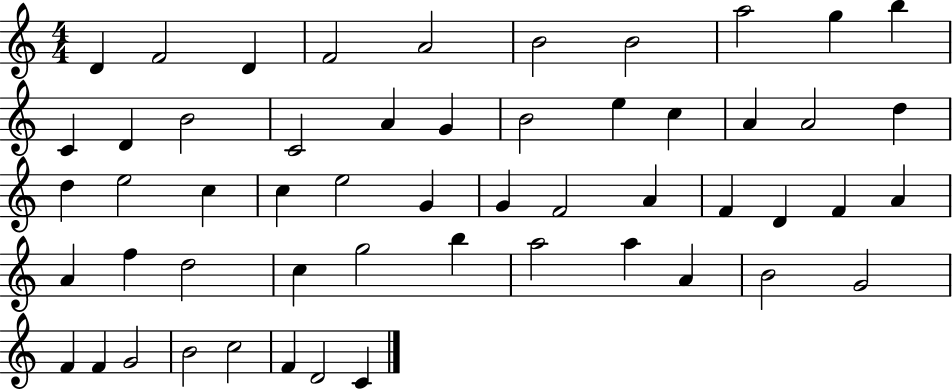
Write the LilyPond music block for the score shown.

{
  \clef treble
  \numericTimeSignature
  \time 4/4
  \key c \major
  d'4 f'2 d'4 | f'2 a'2 | b'2 b'2 | a''2 g''4 b''4 | \break c'4 d'4 b'2 | c'2 a'4 g'4 | b'2 e''4 c''4 | a'4 a'2 d''4 | \break d''4 e''2 c''4 | c''4 e''2 g'4 | g'4 f'2 a'4 | f'4 d'4 f'4 a'4 | \break a'4 f''4 d''2 | c''4 g''2 b''4 | a''2 a''4 a'4 | b'2 g'2 | \break f'4 f'4 g'2 | b'2 c''2 | f'4 d'2 c'4 | \bar "|."
}